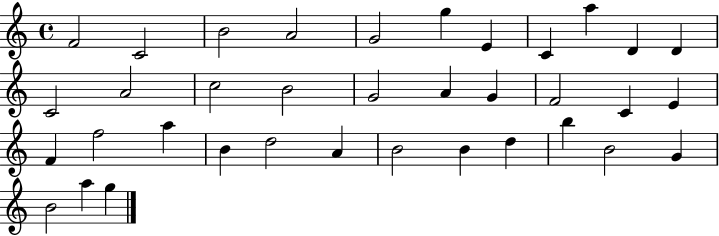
{
  \clef treble
  \time 4/4
  \defaultTimeSignature
  \key c \major
  f'2 c'2 | b'2 a'2 | g'2 g''4 e'4 | c'4 a''4 d'4 d'4 | \break c'2 a'2 | c''2 b'2 | g'2 a'4 g'4 | f'2 c'4 e'4 | \break f'4 f''2 a''4 | b'4 d''2 a'4 | b'2 b'4 d''4 | b''4 b'2 g'4 | \break b'2 a''4 g''4 | \bar "|."
}